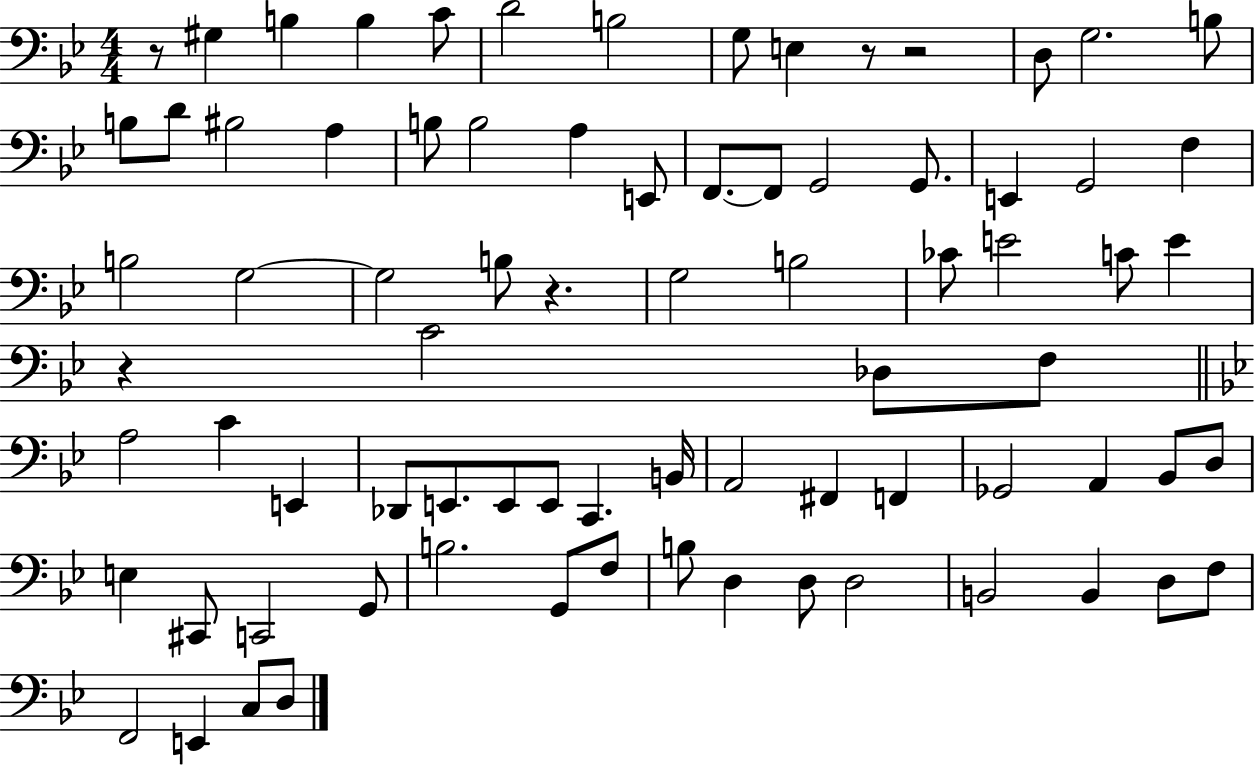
R/e G#3/q B3/q B3/q C4/e D4/h B3/h G3/e E3/q R/e R/h D3/e G3/h. B3/e B3/e D4/e B#3/h A3/q B3/e B3/h A3/q E2/e F2/e. F2/e G2/h G2/e. E2/q G2/h F3/q B3/h G3/h G3/h B3/e R/q. G3/h B3/h Cb4/e E4/h C4/e E4/q R/q C4/h Db3/e F3/e A3/h C4/q E2/q Db2/e E2/e. E2/e E2/e C2/q. B2/s A2/h F#2/q F2/q Gb2/h A2/q Bb2/e D3/e E3/q C#2/e C2/h G2/e B3/h. G2/e F3/e B3/e D3/q D3/e D3/h B2/h B2/q D3/e F3/e F2/h E2/q C3/e D3/e